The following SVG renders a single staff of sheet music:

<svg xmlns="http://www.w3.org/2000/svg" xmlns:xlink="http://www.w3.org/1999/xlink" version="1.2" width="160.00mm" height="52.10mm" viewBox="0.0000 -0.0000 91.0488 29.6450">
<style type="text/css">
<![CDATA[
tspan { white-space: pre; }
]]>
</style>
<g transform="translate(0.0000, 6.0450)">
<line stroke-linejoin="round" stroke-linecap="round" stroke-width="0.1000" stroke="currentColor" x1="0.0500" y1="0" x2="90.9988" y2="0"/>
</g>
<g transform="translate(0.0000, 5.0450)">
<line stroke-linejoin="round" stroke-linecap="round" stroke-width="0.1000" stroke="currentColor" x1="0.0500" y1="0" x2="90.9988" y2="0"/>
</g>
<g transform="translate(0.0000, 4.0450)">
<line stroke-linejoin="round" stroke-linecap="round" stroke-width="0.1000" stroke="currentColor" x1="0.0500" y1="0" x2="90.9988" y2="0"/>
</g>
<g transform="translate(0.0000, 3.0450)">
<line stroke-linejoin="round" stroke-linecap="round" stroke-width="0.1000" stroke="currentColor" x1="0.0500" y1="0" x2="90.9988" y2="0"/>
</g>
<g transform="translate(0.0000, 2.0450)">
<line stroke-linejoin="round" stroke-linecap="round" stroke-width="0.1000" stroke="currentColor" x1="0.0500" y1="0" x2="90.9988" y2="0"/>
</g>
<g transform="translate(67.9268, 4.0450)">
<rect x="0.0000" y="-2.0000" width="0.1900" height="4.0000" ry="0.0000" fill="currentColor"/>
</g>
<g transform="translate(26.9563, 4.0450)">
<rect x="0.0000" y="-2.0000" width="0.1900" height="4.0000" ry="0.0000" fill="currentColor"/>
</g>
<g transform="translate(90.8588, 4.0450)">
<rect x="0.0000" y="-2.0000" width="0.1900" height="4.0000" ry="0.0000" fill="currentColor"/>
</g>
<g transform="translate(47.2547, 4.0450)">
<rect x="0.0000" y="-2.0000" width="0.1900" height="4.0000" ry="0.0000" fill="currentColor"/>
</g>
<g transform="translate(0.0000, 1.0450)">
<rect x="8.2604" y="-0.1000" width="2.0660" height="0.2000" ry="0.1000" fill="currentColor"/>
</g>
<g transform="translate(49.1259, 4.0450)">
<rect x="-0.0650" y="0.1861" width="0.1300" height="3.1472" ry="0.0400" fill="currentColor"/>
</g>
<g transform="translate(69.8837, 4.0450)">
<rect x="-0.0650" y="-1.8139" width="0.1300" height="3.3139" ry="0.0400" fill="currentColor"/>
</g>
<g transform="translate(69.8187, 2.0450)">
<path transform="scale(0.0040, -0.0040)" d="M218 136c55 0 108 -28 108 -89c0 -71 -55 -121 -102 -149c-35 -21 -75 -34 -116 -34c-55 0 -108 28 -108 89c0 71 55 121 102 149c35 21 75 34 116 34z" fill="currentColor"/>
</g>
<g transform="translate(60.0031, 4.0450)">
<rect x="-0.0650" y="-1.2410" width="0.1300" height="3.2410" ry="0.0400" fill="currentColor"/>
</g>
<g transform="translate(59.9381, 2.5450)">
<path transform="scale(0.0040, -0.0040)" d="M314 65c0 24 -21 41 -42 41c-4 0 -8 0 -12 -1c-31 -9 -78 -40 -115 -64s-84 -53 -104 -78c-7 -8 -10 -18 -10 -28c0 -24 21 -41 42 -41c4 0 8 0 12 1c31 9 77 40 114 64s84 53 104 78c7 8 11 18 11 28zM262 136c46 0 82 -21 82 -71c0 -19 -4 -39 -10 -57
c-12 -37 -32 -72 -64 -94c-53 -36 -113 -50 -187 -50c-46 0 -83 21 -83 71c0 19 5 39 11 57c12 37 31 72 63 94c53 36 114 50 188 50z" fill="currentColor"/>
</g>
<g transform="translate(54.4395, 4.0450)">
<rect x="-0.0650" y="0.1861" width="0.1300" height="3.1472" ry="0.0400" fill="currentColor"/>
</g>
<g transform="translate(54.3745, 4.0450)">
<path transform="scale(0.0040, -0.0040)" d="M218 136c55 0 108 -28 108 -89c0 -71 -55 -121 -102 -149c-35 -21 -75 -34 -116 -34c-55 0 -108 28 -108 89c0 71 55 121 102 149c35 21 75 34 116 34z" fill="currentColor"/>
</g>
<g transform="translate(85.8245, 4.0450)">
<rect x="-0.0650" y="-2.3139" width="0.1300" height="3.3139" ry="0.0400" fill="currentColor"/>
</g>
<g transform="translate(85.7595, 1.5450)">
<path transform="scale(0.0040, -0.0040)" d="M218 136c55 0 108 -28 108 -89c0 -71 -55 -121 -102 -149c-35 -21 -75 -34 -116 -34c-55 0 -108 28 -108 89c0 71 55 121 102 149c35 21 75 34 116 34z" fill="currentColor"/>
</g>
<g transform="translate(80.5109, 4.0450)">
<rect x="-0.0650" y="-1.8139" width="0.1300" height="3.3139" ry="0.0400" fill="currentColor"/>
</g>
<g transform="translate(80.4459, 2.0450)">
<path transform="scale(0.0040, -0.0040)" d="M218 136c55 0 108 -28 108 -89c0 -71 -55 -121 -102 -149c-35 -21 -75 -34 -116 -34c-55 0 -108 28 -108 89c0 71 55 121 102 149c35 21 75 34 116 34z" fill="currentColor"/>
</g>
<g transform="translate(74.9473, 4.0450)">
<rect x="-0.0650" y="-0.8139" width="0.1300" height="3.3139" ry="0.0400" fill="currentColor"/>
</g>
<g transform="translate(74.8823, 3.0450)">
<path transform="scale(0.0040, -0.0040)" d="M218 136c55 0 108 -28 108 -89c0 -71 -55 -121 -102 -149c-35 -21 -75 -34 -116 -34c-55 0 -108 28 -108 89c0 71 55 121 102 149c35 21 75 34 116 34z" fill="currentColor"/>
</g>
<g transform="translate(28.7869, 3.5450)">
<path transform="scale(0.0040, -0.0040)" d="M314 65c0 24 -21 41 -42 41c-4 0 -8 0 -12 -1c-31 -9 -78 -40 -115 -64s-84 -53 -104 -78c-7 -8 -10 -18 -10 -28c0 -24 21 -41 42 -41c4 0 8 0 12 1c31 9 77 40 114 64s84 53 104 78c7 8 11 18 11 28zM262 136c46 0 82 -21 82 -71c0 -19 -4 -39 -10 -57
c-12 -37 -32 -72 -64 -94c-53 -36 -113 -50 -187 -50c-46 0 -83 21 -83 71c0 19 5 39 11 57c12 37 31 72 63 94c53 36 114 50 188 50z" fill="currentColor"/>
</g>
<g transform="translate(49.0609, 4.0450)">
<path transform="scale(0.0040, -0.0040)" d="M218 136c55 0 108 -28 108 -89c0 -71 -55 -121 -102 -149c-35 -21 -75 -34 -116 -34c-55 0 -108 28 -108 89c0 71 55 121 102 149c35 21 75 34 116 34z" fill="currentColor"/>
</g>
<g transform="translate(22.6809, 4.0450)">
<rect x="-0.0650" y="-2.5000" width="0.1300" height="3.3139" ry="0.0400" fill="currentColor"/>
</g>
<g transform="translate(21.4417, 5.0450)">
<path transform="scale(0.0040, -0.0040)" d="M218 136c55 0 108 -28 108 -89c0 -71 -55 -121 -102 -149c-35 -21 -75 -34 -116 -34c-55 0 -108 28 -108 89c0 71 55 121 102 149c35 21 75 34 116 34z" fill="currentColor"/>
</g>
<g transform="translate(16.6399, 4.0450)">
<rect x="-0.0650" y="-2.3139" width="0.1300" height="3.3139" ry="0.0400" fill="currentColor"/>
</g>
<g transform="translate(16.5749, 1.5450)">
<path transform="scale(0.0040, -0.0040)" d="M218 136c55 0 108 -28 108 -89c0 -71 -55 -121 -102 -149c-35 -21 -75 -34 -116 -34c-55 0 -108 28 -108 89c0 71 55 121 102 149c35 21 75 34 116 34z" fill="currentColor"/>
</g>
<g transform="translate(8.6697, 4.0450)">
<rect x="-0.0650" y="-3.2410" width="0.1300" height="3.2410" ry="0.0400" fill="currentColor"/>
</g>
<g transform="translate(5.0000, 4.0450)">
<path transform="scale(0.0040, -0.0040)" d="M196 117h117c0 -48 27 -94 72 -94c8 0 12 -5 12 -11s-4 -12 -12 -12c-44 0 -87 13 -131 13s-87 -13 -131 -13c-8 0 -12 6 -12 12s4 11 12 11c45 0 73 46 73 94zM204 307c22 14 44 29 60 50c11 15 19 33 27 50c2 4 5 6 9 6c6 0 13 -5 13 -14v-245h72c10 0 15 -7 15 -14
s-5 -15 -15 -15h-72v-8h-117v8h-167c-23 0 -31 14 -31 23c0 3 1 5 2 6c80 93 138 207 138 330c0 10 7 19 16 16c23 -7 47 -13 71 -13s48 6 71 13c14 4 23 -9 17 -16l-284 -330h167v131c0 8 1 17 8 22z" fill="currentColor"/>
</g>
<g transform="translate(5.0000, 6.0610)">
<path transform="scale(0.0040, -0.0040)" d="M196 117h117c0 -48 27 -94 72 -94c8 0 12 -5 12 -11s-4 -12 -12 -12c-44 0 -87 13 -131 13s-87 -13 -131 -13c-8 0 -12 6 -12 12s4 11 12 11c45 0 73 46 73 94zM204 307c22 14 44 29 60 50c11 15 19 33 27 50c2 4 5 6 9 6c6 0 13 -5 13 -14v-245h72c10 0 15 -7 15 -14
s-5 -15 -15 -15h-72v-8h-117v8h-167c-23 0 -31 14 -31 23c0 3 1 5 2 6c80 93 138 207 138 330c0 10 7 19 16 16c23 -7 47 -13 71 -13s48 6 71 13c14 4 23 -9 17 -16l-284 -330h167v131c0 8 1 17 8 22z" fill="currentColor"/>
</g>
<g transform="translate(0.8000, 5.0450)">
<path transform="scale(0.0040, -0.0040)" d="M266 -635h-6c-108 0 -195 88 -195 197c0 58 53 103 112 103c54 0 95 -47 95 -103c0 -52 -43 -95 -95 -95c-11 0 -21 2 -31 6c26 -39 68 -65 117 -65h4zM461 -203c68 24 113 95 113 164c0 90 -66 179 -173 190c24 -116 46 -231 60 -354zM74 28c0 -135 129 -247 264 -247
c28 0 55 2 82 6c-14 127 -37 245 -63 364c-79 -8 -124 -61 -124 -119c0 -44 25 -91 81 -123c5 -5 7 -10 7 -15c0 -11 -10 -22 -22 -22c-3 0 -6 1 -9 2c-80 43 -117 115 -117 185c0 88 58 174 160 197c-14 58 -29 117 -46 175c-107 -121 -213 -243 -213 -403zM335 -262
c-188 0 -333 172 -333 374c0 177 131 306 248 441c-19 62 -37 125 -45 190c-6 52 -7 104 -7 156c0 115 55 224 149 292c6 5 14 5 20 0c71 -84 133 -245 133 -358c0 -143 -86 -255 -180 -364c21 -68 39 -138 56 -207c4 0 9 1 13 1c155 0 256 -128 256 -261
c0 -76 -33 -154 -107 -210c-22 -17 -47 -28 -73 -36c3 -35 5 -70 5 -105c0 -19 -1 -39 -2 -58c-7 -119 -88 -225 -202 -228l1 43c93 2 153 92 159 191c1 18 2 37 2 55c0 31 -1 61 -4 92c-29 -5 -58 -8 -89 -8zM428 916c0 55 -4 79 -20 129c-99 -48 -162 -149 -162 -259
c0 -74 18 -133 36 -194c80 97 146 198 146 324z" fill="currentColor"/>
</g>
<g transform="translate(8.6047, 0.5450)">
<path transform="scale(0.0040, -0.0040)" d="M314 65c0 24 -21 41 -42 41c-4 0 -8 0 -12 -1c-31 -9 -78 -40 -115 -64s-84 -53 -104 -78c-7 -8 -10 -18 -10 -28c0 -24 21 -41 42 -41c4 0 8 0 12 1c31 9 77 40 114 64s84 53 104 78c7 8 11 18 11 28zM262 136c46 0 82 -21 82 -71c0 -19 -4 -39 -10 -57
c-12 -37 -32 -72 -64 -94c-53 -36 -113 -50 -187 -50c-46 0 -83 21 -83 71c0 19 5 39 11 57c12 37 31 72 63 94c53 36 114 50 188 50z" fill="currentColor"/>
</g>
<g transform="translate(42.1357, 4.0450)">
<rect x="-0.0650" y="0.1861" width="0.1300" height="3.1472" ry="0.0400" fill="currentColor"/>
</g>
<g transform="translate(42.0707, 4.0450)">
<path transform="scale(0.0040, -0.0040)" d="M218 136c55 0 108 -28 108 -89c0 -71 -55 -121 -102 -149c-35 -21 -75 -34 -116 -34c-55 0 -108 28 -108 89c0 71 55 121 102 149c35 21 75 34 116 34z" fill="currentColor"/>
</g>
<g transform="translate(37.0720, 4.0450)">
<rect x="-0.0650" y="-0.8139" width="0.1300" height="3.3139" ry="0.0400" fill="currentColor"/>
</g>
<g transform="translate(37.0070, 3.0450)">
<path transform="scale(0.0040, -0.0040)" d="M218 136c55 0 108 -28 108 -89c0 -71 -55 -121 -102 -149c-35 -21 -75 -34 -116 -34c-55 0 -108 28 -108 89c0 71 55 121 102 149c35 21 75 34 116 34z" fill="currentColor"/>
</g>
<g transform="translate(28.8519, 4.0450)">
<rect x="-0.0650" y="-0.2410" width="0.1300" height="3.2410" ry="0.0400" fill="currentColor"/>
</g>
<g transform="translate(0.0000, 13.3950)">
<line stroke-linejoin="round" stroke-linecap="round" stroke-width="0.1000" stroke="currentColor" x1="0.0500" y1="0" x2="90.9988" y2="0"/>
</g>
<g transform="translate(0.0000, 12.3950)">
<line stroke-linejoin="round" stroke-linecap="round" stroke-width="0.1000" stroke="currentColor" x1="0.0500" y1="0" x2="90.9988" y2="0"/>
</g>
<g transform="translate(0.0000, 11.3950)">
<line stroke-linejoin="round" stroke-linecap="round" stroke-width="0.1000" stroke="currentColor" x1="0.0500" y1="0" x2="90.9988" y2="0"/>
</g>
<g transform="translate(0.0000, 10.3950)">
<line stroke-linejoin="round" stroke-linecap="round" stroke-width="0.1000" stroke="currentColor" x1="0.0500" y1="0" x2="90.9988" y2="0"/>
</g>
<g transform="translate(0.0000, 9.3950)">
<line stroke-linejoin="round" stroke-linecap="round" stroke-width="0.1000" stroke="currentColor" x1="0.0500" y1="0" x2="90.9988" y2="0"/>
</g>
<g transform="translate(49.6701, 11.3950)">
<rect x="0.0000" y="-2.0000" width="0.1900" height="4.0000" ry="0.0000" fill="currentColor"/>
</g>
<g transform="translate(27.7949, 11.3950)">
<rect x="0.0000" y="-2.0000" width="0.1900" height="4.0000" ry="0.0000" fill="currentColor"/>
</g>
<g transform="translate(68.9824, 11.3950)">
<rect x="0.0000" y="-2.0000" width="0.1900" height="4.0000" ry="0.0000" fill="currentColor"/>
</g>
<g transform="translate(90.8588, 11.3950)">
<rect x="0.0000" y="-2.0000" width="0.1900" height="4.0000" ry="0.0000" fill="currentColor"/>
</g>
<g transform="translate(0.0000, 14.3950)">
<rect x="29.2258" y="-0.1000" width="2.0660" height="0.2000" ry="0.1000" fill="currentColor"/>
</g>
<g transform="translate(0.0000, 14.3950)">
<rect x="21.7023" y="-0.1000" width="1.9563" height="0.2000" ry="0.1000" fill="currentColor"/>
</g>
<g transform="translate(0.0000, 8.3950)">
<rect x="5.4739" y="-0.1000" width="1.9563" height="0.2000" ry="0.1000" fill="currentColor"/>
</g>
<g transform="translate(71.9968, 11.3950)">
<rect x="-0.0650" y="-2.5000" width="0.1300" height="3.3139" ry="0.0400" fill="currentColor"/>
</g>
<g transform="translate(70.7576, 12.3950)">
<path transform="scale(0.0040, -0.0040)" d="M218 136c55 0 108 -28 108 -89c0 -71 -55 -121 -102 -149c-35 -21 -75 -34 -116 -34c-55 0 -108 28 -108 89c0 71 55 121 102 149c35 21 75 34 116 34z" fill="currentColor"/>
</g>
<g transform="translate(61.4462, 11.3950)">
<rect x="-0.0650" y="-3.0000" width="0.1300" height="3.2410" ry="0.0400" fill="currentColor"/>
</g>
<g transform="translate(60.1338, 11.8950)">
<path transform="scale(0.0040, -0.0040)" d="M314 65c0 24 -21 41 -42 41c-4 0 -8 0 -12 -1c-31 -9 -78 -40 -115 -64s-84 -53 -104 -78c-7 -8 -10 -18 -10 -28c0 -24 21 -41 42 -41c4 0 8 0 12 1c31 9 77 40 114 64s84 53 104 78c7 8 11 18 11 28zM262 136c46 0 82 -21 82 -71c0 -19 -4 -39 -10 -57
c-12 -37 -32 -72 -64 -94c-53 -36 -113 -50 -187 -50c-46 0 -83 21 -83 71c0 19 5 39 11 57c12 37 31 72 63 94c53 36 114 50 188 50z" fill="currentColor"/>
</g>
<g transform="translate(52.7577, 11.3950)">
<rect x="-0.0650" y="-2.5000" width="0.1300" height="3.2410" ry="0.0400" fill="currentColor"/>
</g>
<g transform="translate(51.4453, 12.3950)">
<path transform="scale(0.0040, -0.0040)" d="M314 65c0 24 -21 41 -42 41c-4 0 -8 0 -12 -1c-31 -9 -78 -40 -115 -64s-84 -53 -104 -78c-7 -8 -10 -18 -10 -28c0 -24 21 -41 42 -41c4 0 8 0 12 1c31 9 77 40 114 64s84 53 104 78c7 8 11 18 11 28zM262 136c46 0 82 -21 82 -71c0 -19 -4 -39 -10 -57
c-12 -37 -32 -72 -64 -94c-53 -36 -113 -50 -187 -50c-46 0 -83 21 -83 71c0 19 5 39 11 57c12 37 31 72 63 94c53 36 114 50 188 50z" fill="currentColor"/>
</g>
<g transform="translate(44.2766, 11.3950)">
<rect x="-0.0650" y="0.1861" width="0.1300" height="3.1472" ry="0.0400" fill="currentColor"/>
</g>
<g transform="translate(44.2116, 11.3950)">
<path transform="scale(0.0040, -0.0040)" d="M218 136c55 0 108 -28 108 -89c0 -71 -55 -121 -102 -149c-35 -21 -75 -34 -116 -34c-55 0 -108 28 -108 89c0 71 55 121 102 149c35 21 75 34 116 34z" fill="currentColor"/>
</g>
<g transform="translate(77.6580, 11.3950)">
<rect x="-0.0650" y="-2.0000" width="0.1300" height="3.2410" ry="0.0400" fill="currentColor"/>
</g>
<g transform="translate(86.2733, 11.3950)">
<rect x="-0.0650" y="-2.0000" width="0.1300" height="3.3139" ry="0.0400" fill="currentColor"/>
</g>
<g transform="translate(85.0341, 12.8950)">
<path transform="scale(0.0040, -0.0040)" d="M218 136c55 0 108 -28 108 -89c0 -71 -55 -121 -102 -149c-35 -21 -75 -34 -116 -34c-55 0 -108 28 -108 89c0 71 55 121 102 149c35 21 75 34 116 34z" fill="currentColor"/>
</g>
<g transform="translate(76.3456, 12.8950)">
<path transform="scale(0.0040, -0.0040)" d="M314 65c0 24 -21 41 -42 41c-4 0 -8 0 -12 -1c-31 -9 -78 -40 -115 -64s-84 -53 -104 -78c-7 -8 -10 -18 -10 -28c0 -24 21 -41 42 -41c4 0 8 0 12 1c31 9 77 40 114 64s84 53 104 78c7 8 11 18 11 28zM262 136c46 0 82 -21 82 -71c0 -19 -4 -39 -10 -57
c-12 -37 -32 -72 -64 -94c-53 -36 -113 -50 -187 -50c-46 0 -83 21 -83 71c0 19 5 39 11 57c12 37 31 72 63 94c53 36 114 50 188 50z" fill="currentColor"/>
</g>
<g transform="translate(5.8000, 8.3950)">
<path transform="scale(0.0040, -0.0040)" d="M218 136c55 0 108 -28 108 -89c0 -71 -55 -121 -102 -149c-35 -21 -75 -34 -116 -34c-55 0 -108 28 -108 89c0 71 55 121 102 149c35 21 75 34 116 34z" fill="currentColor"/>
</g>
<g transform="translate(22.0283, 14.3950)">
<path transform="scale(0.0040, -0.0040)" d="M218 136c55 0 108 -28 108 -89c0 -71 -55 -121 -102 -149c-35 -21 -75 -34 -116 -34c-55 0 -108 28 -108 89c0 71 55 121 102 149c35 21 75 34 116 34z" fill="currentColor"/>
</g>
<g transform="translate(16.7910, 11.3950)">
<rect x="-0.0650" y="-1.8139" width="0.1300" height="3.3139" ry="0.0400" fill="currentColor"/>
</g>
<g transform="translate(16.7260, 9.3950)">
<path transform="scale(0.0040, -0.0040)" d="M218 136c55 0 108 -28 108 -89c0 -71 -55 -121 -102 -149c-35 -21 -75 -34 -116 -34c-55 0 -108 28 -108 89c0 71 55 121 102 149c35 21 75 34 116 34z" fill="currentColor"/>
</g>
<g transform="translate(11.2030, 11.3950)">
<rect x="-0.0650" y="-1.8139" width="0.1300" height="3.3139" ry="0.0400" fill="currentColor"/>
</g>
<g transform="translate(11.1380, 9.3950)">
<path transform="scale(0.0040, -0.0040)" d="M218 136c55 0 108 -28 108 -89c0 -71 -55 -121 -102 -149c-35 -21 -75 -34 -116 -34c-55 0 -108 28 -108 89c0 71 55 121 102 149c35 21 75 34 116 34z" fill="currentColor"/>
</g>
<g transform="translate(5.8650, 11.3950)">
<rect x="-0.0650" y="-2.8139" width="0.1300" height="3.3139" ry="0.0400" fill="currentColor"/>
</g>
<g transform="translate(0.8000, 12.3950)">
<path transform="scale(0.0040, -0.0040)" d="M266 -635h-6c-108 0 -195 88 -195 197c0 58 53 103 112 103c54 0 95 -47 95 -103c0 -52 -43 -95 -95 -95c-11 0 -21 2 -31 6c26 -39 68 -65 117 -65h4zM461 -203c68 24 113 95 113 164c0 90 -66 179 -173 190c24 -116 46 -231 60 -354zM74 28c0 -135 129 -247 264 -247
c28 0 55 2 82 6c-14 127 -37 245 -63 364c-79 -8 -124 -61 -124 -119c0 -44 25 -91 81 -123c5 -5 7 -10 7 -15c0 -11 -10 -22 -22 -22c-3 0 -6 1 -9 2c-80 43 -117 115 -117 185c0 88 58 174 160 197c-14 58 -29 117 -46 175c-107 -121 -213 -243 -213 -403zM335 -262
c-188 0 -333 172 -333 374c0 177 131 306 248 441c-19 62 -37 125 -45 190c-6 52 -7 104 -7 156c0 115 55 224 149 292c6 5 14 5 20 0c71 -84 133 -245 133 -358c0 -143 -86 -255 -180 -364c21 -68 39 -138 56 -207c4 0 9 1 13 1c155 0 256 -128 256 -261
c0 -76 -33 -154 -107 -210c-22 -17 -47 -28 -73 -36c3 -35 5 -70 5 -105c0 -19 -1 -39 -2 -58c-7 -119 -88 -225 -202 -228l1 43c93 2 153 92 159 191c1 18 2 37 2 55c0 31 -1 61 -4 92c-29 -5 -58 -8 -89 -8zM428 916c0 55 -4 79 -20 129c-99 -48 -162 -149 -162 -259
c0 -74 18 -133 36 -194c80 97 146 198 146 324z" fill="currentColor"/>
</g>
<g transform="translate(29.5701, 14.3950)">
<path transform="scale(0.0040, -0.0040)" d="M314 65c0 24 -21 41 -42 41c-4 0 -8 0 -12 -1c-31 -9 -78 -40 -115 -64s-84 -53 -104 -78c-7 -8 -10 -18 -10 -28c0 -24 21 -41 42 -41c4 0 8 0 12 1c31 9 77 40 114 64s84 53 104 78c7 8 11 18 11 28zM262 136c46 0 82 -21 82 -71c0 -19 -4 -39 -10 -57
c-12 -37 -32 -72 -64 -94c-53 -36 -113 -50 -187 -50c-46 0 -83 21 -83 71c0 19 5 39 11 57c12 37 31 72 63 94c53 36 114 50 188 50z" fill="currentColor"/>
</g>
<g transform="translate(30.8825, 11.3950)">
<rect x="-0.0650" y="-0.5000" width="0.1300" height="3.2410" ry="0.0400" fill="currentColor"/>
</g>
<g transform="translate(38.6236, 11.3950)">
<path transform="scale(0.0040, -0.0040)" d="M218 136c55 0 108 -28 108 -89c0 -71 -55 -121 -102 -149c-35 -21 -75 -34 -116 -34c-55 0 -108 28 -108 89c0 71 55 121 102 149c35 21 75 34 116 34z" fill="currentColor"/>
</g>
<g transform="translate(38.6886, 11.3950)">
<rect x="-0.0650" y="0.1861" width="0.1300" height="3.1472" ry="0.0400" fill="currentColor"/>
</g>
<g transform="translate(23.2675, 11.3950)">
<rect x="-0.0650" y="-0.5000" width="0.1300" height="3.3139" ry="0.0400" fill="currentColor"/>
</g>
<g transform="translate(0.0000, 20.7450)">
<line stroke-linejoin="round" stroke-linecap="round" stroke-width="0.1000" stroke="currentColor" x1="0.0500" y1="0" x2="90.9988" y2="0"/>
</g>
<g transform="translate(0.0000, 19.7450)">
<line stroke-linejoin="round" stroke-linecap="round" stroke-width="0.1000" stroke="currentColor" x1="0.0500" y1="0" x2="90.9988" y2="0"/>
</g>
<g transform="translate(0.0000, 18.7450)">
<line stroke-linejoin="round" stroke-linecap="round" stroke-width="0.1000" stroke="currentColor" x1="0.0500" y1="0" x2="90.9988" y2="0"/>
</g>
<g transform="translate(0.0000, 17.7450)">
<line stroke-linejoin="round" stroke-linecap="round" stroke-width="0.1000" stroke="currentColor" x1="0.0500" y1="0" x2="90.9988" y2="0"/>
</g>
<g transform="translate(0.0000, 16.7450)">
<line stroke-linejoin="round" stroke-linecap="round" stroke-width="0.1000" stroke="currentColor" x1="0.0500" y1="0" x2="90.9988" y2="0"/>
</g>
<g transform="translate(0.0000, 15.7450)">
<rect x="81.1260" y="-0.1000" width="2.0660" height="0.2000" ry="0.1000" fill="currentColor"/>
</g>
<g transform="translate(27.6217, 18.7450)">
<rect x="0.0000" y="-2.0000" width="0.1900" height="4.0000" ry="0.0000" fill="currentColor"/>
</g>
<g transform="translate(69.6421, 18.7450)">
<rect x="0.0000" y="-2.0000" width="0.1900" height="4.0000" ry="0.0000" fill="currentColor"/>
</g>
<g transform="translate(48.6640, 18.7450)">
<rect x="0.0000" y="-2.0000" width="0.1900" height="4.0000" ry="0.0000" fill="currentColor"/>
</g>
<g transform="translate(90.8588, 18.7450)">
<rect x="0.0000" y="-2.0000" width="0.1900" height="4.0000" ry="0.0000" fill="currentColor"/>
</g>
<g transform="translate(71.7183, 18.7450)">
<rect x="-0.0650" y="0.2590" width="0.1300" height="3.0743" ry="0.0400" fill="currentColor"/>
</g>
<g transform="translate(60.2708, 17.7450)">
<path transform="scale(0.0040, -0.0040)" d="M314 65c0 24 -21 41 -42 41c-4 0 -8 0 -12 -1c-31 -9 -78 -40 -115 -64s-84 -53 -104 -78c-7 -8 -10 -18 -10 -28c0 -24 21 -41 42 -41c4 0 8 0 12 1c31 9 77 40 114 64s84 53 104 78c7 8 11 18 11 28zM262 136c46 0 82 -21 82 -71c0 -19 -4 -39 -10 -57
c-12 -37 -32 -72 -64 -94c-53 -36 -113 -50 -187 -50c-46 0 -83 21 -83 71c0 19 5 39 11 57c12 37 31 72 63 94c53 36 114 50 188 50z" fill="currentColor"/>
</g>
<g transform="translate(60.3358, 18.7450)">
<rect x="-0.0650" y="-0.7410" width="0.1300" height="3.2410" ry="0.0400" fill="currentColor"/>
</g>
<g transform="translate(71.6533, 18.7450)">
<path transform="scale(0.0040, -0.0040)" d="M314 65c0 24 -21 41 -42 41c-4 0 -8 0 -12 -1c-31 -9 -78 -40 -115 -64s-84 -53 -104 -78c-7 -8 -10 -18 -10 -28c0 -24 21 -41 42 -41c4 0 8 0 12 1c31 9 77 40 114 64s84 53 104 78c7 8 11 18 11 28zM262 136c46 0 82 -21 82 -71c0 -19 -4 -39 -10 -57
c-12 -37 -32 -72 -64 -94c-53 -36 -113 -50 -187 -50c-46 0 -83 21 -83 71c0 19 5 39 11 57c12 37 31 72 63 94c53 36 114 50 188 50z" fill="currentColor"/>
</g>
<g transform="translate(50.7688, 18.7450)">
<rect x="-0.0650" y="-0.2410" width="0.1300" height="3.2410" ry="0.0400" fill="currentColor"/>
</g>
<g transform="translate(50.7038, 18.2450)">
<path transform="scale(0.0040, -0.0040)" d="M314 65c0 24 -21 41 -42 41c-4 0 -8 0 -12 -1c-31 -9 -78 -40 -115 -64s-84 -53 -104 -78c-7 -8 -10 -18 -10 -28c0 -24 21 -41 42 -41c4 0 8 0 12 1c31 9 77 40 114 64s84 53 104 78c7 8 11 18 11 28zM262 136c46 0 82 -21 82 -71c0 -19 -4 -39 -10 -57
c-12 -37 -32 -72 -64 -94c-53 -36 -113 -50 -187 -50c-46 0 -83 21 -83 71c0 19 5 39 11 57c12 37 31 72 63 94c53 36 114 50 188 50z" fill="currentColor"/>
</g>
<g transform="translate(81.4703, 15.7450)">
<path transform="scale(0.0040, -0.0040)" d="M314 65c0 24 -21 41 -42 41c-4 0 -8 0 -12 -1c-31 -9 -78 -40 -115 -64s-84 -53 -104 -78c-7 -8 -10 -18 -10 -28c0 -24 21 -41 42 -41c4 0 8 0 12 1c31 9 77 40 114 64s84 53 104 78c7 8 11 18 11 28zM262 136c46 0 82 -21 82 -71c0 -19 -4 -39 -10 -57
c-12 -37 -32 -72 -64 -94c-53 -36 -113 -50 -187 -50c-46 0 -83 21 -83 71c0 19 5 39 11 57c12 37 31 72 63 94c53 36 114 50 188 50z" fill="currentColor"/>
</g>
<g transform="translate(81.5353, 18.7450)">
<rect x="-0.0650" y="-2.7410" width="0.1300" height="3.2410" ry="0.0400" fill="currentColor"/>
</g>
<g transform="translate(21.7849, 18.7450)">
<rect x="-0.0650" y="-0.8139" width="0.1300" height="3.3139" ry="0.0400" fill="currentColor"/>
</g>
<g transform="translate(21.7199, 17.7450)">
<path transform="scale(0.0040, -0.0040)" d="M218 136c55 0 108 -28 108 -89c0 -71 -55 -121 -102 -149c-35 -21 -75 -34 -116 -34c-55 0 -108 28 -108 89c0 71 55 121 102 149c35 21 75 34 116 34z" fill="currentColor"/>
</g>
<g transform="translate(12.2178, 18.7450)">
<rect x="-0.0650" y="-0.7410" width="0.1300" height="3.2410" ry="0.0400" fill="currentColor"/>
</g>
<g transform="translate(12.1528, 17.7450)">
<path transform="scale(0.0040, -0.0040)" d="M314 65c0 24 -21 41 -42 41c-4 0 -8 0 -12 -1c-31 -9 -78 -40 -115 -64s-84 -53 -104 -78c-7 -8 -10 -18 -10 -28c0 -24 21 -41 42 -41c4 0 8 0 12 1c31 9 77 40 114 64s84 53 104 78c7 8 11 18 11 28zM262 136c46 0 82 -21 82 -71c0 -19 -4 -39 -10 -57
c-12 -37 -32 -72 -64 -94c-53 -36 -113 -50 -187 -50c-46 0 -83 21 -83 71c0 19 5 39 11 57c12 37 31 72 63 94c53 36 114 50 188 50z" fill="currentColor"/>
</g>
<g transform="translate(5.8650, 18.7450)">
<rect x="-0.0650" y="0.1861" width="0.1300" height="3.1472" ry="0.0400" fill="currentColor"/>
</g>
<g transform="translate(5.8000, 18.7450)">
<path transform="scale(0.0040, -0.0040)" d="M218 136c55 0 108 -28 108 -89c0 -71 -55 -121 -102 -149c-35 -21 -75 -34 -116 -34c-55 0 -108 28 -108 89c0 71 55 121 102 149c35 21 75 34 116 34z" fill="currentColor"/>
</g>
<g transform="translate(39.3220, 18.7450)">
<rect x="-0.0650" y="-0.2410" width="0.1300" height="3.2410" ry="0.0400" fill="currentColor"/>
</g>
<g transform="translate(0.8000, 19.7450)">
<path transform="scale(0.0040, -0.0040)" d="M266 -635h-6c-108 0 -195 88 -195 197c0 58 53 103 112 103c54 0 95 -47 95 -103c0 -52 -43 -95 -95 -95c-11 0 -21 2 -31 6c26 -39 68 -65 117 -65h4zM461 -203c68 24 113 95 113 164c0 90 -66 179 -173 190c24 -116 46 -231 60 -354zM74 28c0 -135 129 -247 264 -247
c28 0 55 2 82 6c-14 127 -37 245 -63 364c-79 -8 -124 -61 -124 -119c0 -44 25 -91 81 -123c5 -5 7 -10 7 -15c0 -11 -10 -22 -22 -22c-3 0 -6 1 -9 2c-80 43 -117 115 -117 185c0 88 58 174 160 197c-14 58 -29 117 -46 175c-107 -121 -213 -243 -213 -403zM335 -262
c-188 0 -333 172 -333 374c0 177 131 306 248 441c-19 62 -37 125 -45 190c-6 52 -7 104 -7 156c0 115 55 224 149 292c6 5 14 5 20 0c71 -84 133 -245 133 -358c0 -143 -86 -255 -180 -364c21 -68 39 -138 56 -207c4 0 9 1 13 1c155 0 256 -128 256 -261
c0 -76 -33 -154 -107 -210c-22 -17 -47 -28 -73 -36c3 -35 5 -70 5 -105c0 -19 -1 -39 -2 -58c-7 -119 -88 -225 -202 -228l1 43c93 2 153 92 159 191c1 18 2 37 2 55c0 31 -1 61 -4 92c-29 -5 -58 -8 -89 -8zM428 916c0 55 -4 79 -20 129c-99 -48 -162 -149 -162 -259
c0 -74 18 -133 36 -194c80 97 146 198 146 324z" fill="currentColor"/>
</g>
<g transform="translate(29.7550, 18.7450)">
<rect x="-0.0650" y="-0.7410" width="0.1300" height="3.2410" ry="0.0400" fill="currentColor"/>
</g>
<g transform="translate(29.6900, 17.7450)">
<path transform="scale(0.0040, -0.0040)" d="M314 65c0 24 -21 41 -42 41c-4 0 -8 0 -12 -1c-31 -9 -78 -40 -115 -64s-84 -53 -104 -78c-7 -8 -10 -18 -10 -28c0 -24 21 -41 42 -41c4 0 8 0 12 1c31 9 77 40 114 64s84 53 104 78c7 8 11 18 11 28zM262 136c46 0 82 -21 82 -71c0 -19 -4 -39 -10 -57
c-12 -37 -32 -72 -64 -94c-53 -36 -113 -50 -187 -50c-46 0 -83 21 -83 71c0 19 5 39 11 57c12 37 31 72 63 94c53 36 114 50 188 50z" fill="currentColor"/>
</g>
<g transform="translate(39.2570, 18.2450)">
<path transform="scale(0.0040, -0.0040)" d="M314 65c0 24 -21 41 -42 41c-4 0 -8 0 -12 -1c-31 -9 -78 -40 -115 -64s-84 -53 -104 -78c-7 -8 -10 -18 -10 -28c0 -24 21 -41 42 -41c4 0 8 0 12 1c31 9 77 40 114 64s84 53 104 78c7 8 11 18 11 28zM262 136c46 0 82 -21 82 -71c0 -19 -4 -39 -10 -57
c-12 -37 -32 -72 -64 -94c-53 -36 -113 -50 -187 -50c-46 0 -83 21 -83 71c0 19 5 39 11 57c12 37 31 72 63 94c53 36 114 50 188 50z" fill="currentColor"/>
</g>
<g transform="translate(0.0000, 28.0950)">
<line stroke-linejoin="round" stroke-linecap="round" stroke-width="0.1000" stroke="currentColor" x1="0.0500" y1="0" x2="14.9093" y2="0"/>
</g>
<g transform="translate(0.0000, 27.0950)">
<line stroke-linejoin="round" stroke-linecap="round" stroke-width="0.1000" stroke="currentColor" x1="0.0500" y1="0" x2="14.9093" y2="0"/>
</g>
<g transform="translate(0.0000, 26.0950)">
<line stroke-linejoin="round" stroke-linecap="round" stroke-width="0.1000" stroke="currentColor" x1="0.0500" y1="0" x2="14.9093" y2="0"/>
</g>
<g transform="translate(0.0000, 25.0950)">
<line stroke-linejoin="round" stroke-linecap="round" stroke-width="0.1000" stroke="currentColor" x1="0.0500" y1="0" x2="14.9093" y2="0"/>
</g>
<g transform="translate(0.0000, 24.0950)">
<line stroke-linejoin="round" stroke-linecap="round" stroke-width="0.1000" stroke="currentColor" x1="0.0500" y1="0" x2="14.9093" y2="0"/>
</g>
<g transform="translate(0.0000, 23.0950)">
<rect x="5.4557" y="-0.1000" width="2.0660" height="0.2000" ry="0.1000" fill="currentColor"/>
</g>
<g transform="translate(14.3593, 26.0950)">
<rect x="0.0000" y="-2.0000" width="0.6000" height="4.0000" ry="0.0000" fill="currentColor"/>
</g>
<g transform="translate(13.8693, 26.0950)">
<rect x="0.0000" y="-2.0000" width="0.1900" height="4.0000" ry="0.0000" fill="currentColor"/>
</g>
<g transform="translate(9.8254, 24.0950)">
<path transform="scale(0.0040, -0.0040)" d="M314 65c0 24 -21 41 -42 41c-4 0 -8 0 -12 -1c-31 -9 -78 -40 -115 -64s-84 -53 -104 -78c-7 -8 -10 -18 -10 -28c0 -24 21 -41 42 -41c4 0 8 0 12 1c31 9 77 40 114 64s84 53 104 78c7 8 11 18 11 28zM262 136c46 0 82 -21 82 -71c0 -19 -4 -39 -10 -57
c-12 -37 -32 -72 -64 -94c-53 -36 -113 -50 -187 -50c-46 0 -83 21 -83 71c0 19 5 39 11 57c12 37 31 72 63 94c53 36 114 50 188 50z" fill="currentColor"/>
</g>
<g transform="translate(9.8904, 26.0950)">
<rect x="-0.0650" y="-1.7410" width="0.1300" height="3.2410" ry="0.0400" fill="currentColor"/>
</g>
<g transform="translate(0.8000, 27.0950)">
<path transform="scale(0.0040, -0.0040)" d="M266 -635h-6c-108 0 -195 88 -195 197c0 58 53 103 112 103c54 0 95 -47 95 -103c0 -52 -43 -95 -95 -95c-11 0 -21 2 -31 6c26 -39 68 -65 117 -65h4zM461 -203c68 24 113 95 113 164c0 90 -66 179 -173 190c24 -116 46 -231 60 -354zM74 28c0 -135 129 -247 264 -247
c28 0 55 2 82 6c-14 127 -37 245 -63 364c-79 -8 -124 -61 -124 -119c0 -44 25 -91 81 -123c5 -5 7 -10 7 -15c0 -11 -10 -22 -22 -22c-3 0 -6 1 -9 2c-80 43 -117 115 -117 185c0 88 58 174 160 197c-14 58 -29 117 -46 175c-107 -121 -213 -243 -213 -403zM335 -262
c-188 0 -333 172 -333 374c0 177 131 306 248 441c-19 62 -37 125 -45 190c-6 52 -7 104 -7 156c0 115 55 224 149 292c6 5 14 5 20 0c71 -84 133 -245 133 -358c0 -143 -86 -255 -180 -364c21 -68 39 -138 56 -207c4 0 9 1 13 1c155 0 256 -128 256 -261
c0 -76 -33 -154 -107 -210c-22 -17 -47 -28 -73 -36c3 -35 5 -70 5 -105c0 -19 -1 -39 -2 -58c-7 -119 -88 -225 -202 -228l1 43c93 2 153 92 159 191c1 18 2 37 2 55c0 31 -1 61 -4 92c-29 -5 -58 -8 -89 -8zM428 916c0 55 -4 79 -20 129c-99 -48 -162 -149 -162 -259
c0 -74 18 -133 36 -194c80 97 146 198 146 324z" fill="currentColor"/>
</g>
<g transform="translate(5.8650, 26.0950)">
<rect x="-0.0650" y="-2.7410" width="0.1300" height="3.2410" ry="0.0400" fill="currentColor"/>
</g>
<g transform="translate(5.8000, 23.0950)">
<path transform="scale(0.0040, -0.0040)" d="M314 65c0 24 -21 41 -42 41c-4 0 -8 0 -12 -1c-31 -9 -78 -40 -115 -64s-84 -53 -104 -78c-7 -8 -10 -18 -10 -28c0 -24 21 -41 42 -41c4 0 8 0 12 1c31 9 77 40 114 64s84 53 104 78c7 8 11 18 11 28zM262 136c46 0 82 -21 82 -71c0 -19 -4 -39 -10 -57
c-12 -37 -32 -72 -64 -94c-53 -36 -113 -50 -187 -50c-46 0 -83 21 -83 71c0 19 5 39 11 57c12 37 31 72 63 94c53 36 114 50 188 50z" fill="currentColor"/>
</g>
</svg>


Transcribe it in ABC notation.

X:1
T:
M:4/4
L:1/8
K:C
b4 g2 G2 | c4 d2 B2 | B2 B2 e4 | f2 d2 f2 g2 |
a2 f2 f2 C2 | C4 B2 B2 | G4 A4 | G2 F4 F2 |
B2 d4 d2 | d4 c4 | c4 d4 | B4 a4 |
a4 f4 |]